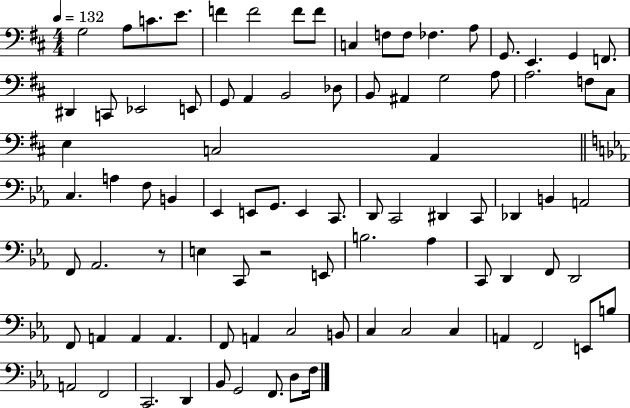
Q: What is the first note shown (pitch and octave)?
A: G3